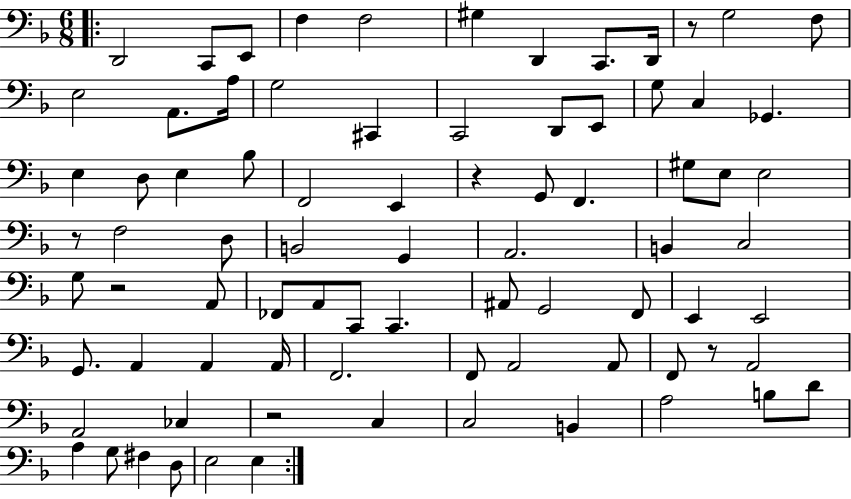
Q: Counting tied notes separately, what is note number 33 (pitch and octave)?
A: E3